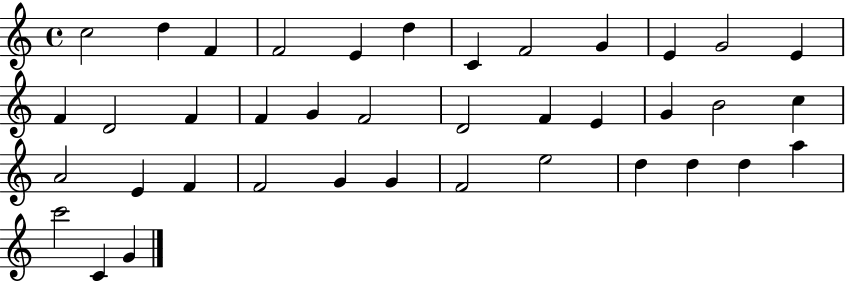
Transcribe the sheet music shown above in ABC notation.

X:1
T:
M:C
L:1/8
K:C
c4 d2 F2 | F4 E2 d2 | C2 F4 G2 | E2 G4 E2 |
F2 D4 F2 | F2 G2 F4 | D4 F2 E2 | G2 B4 c2 |
A4 E2 F2 | F4 G2 G2 | F4 e4 | d2 d2 d2 a2 |
c'4 C2 G2 |]